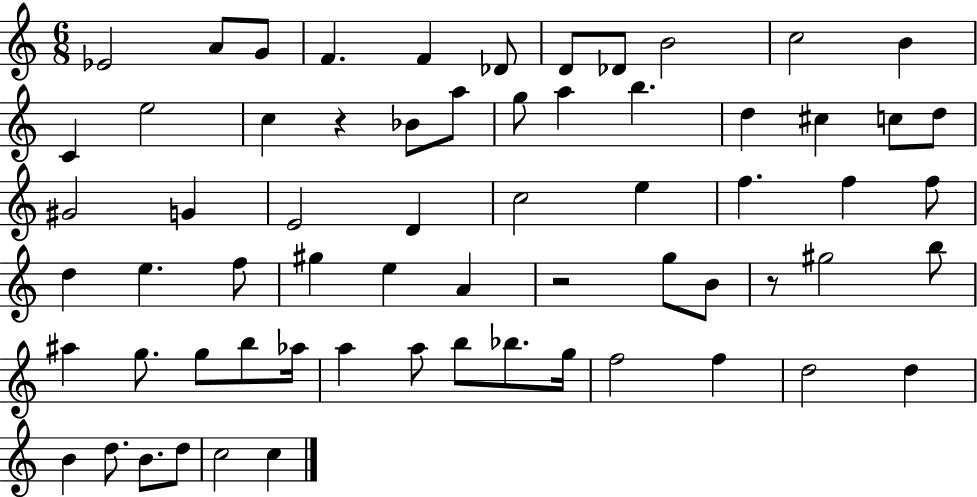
{
  \clef treble
  \numericTimeSignature
  \time 6/8
  \key c \major
  ees'2 a'8 g'8 | f'4. f'4 des'8 | d'8 des'8 b'2 | c''2 b'4 | \break c'4 e''2 | c''4 r4 bes'8 a''8 | g''8 a''4 b''4. | d''4 cis''4 c''8 d''8 | \break gis'2 g'4 | e'2 d'4 | c''2 e''4 | f''4. f''4 f''8 | \break d''4 e''4. f''8 | gis''4 e''4 a'4 | r2 g''8 b'8 | r8 gis''2 b''8 | \break ais''4 g''8. g''8 b''8 aes''16 | a''4 a''8 b''8 bes''8. g''16 | f''2 f''4 | d''2 d''4 | \break b'4 d''8. b'8. d''8 | c''2 c''4 | \bar "|."
}